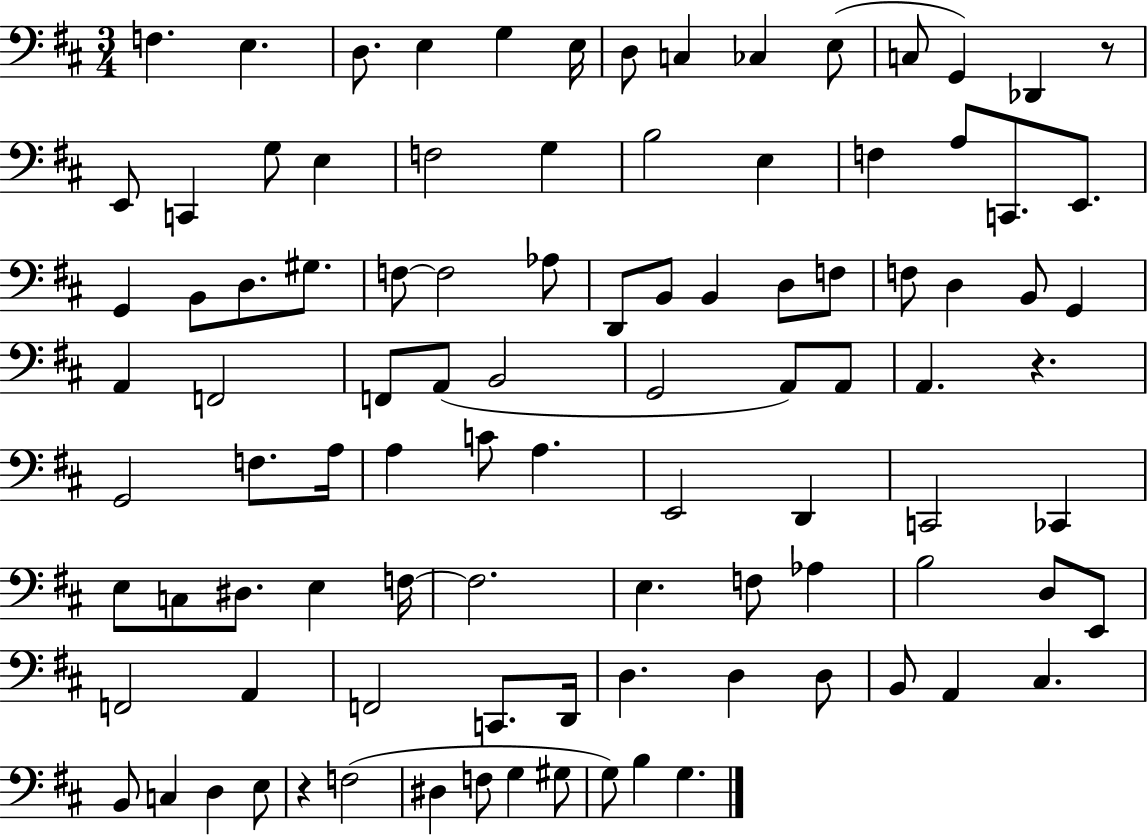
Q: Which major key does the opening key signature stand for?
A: D major